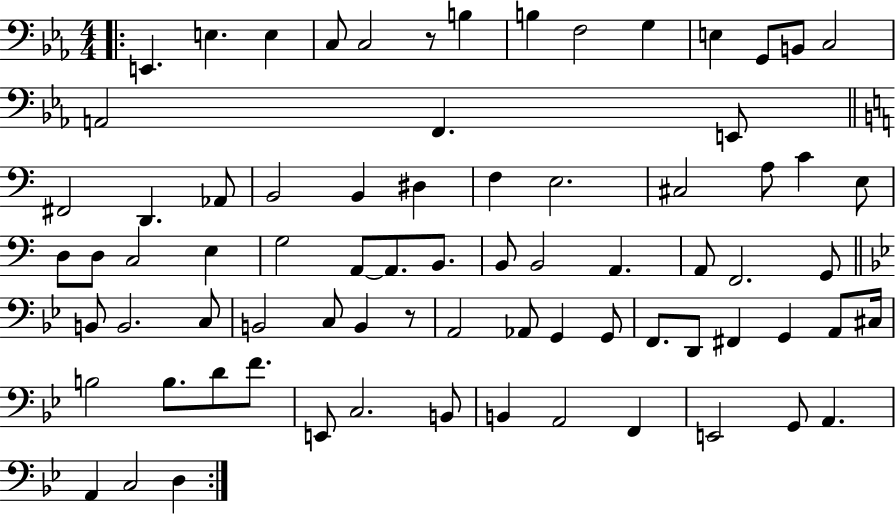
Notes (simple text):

E2/q. E3/q. E3/q C3/e C3/h R/e B3/q B3/q F3/h G3/q E3/q G2/e B2/e C3/h A2/h F2/q. E2/e F#2/h D2/q. Ab2/e B2/h B2/q D#3/q F3/q E3/h. C#3/h A3/e C4/q E3/e D3/e D3/e C3/h E3/q G3/h A2/e A2/e. B2/e. B2/e B2/h A2/q. A2/e F2/h. G2/e B2/e B2/h. C3/e B2/h C3/e B2/q R/e A2/h Ab2/e G2/q G2/e F2/e. D2/e F#2/q G2/q A2/e C#3/s B3/h B3/e. D4/e F4/e. E2/e C3/h. B2/e B2/q A2/h F2/q E2/h G2/e A2/q. A2/q C3/h D3/q